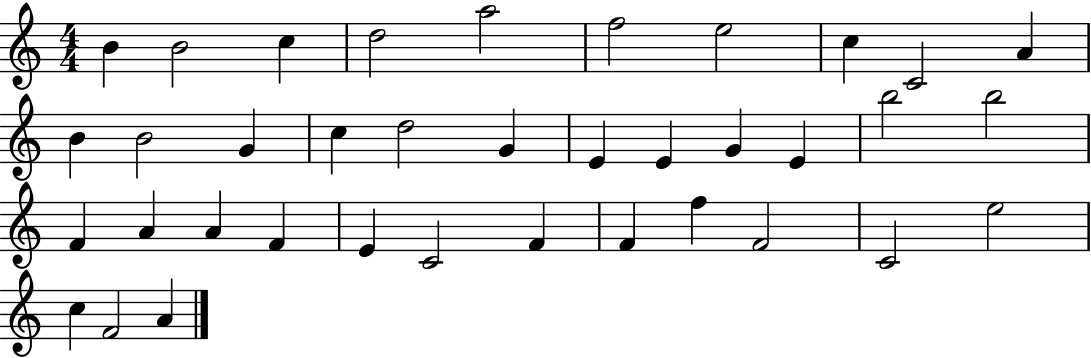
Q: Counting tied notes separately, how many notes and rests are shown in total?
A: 37